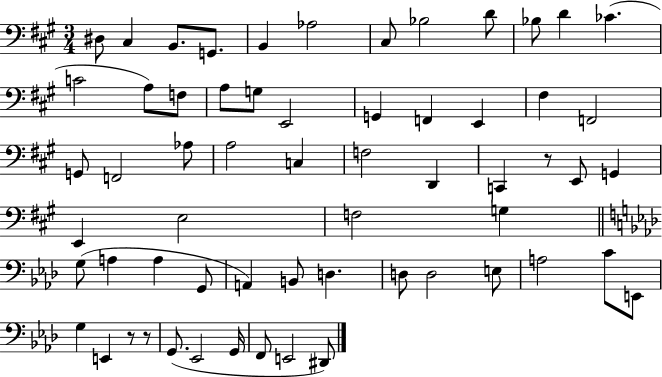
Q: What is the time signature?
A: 3/4